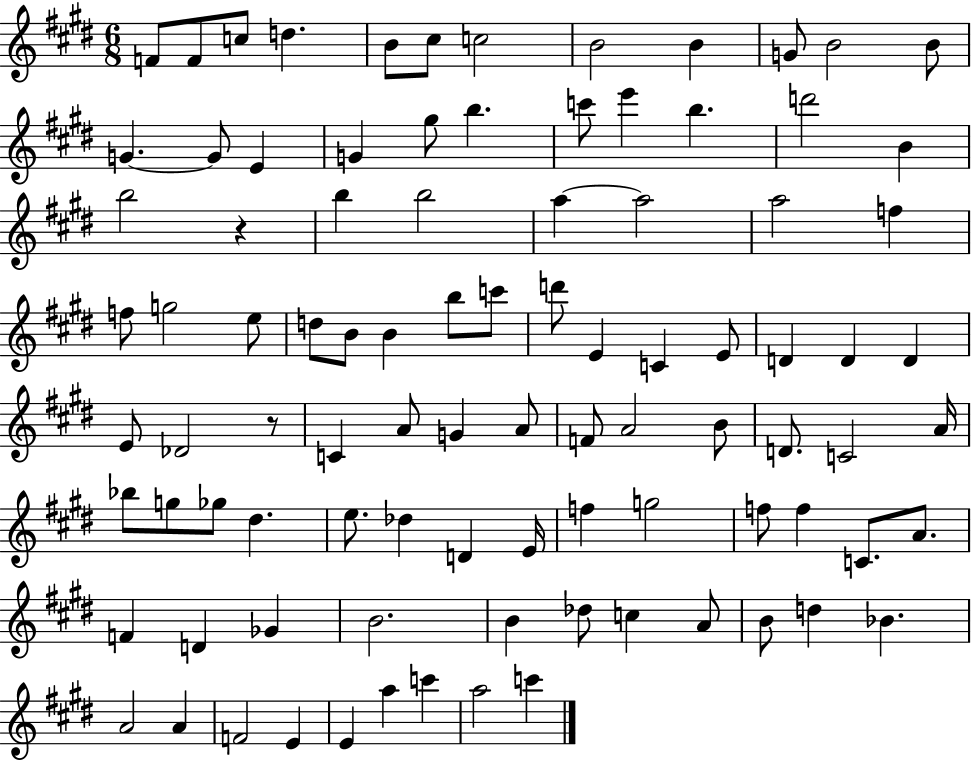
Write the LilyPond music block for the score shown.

{
  \clef treble
  \numericTimeSignature
  \time 6/8
  \key e \major
  f'8 f'8 c''8 d''4. | b'8 cis''8 c''2 | b'2 b'4 | g'8 b'2 b'8 | \break g'4.~ g'8 e'4 | g'4 gis''8 b''4. | c'''8 e'''4 b''4. | d'''2 b'4 | \break b''2 r4 | b''4 b''2 | a''4~ a''2 | a''2 f''4 | \break f''8 g''2 e''8 | d''8 b'8 b'4 b''8 c'''8 | d'''8 e'4 c'4 e'8 | d'4 d'4 d'4 | \break e'8 des'2 r8 | c'4 a'8 g'4 a'8 | f'8 a'2 b'8 | d'8. c'2 a'16 | \break bes''8 g''8 ges''8 dis''4. | e''8. des''4 d'4 e'16 | f''4 g''2 | f''8 f''4 c'8. a'8. | \break f'4 d'4 ges'4 | b'2. | b'4 des''8 c''4 a'8 | b'8 d''4 bes'4. | \break a'2 a'4 | f'2 e'4 | e'4 a''4 c'''4 | a''2 c'''4 | \break \bar "|."
}